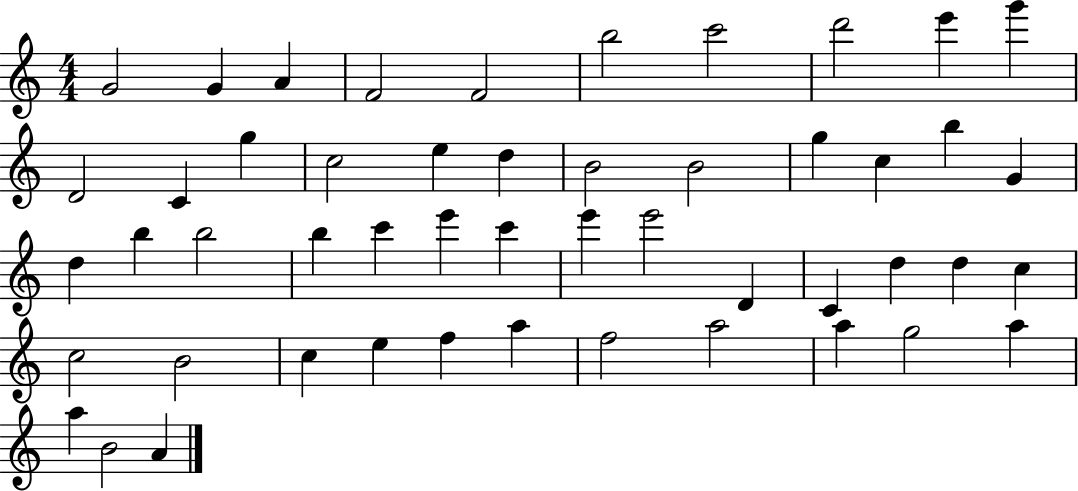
G4/h G4/q A4/q F4/h F4/h B5/h C6/h D6/h E6/q G6/q D4/h C4/q G5/q C5/h E5/q D5/q B4/h B4/h G5/q C5/q B5/q G4/q D5/q B5/q B5/h B5/q C6/q E6/q C6/q E6/q E6/h D4/q C4/q D5/q D5/q C5/q C5/h B4/h C5/q E5/q F5/q A5/q F5/h A5/h A5/q G5/h A5/q A5/q B4/h A4/q